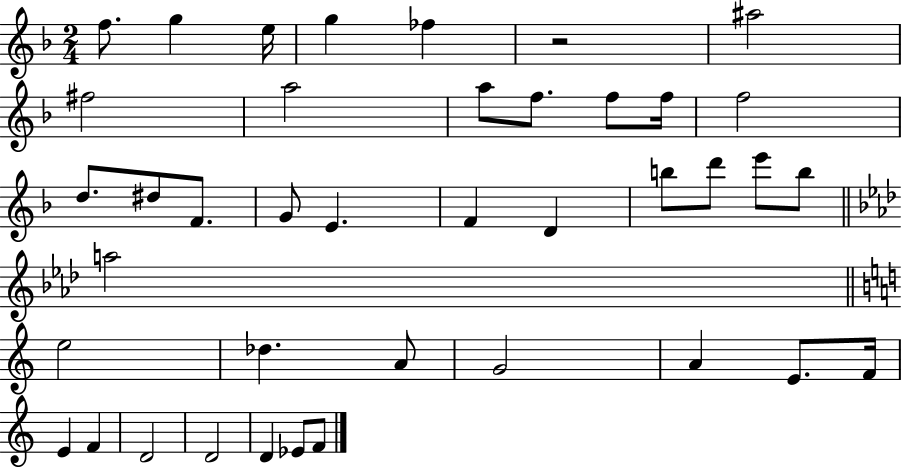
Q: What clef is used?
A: treble